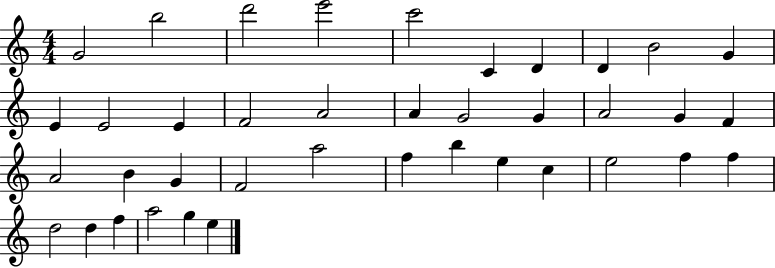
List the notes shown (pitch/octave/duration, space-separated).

G4/h B5/h D6/h E6/h C6/h C4/q D4/q D4/q B4/h G4/q E4/q E4/h E4/q F4/h A4/h A4/q G4/h G4/q A4/h G4/q F4/q A4/h B4/q G4/q F4/h A5/h F5/q B5/q E5/q C5/q E5/h F5/q F5/q D5/h D5/q F5/q A5/h G5/q E5/q